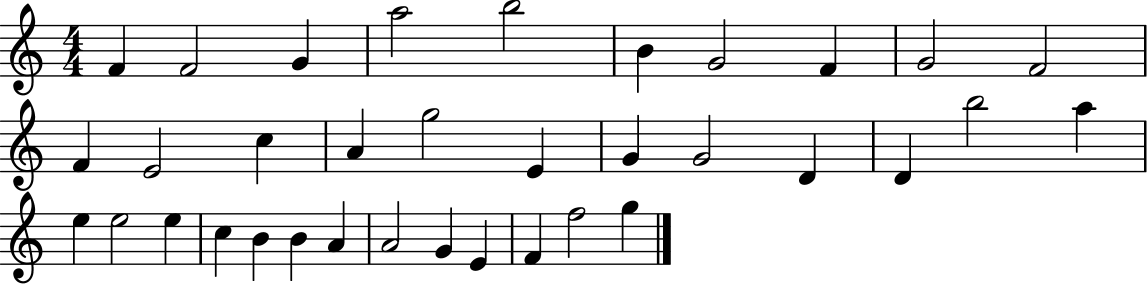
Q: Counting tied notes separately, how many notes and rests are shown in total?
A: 35